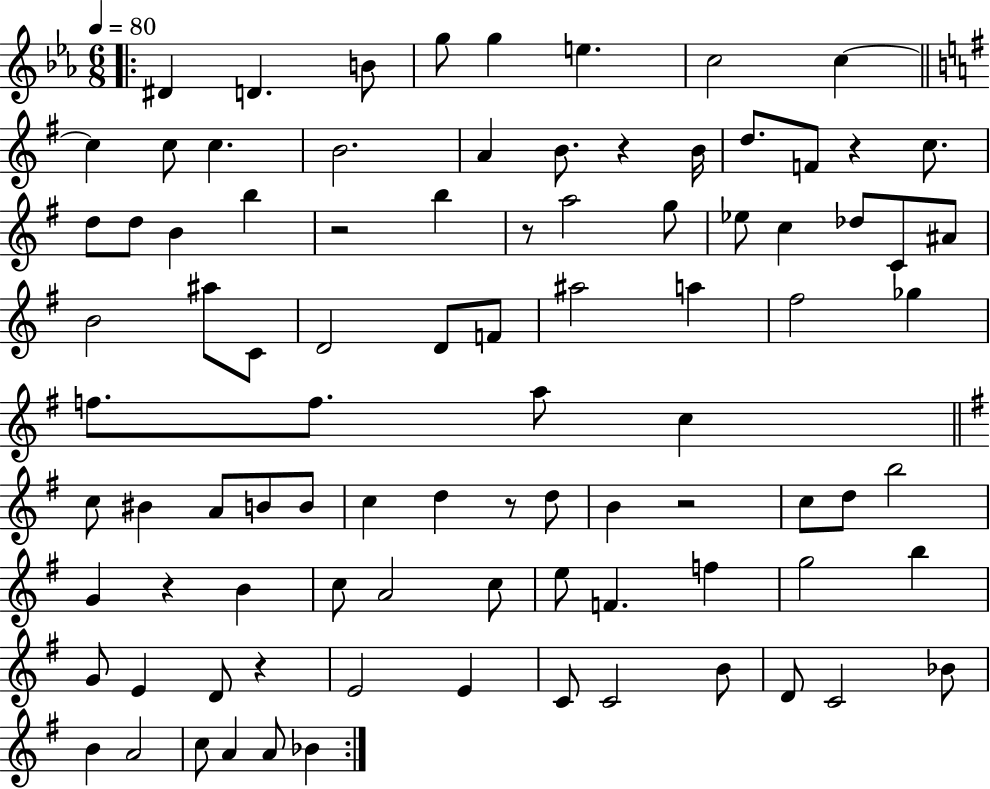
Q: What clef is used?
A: treble